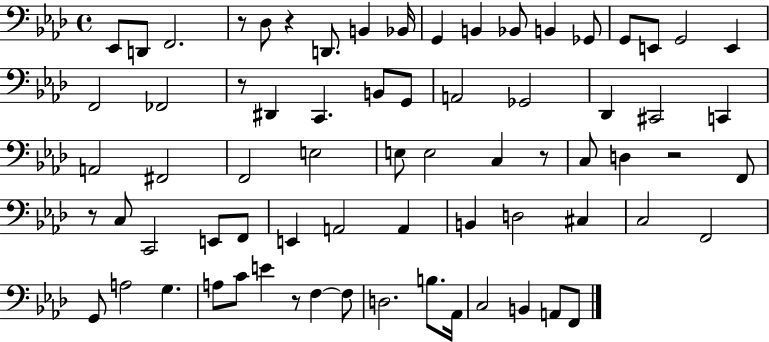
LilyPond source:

{
  \clef bass
  \time 4/4
  \defaultTimeSignature
  \key aes \major
  ees,8 d,8 f,2. | r8 des8 r4 d,8. b,4 bes,16 | g,4 b,4 bes,8 b,4 ges,8 | g,8 e,8 g,2 e,4 | \break f,2 fes,2 | r8 dis,4 c,4. b,8 g,8 | a,2 ges,2 | des,4 cis,2 c,4 | \break a,2 fis,2 | f,2 e2 | e8 e2 c4 r8 | c8 d4 r2 f,8 | \break r8 c8 c,2 e,8 f,8 | e,4 a,2 a,4 | b,4 d2 cis4 | c2 f,2 | \break g,8 a2 g4. | a8 c'8 e'4 r8 f4~ f8 | d2. b8. aes,16 | c2 b,4 a,8 f,8 | \break \bar "|."
}